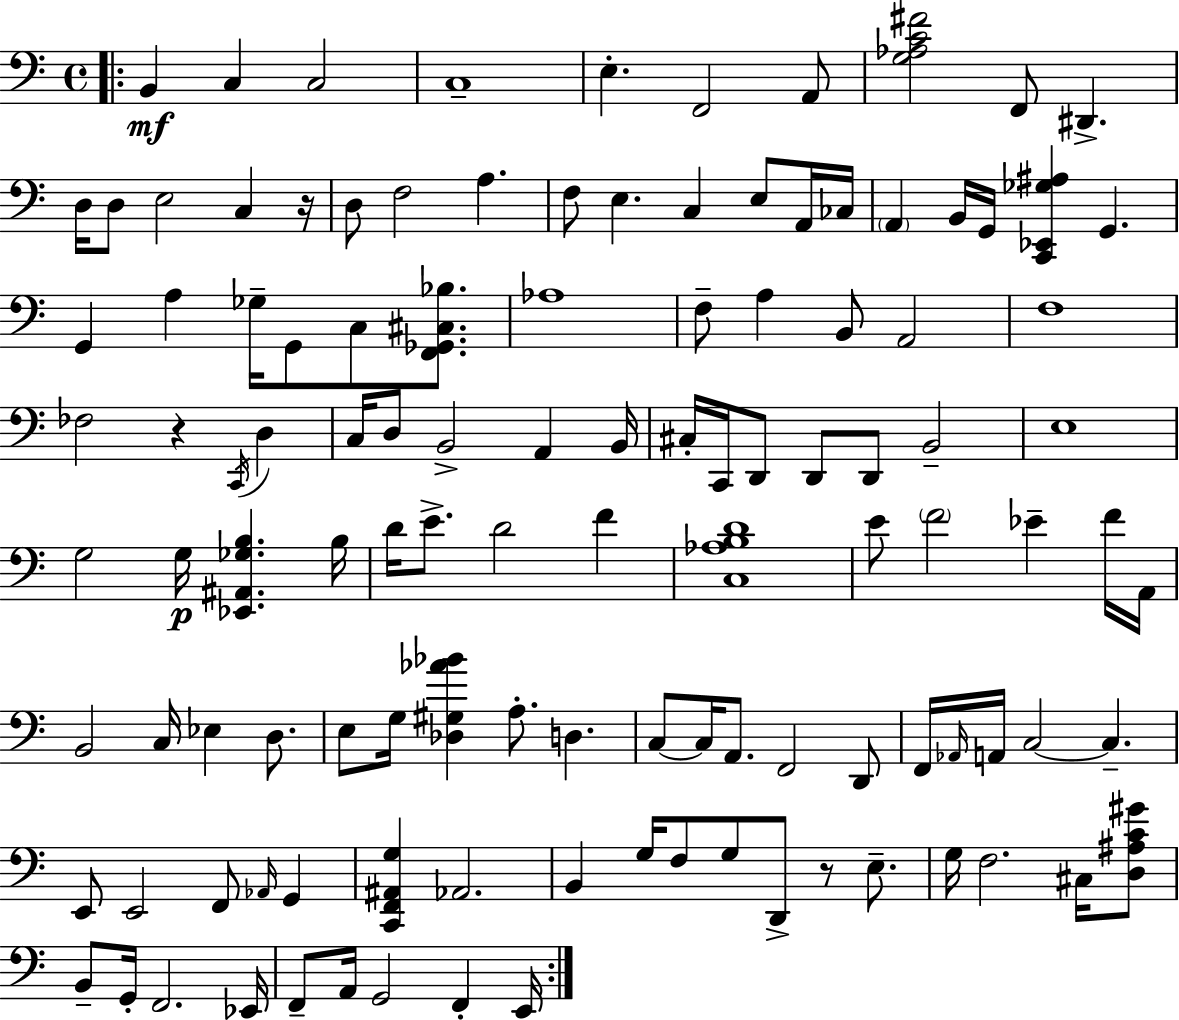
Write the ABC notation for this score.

X:1
T:
M:C
L:1/8
K:C clef=bass
|: !mf!B,,2 C,2 C,4 | !tenuto!C,8 | .E,3 F,,4 A,, | [G,_A,C^F]4 =F,, !accent!^D,,3 |
D,/2 D, E,4 C,2 z/2 | D, F,4 A,3 | F, E,3 C,2 E, A,,/2 _C,/2 | A,,2 B,,/2 G,,/2 [C,,_E,,_G,^A,]2 =G,,3 |
G,,2 A,2 !tenuto!_G,/2 =G,, C, [F,,_G,,^C,_B,]3/2 | _A,8 | !tenuto!F, A,2 B,, A,,4 | F,8 |
_F,4 z2 {/C,,/2} D,2 | C,/2 D, !accent!B,,4 A,,2 B,,/2 | .^C,/2 =C,,/2 D,, D,, D,, !tenuto!B,,4 | E,8 |
G,4 !p!G,/2 [_E,,^A,,_G,B,]3 B,/2 | D/2 !accent!E3/2 D4 F2 | [C,_A,B,D]8 | E F4 !tenuto!_E2 F/2 A,,/2 |
B,,4 C,/2 _E,2 D,3/2 | E, G,/2 [_D,^G,_A_B]2 .=A,3/2 =D,3 | C,- C,/2 A,,3/2 F,,4 D,, | F,,/2 {_A,,/2} =A,,/2 C,4- !tenuto!C,3 |
E,, E,,4 F,, {_A,,/2} G,,2 | [C,,F,,^A,,G,]2 _A,,6 | B,,2 G,/2 F, G, !accent!D,, z !tenuto!E,3/2 | G,/2 F,6 ^C,/2 [D,^A,=C^G] |
!tenuto!B,, .G,,/2 F,,6 _E,,/2 | !tenuto!F,, A,,/2 G,,4 .F,,2 E,,/2 :|